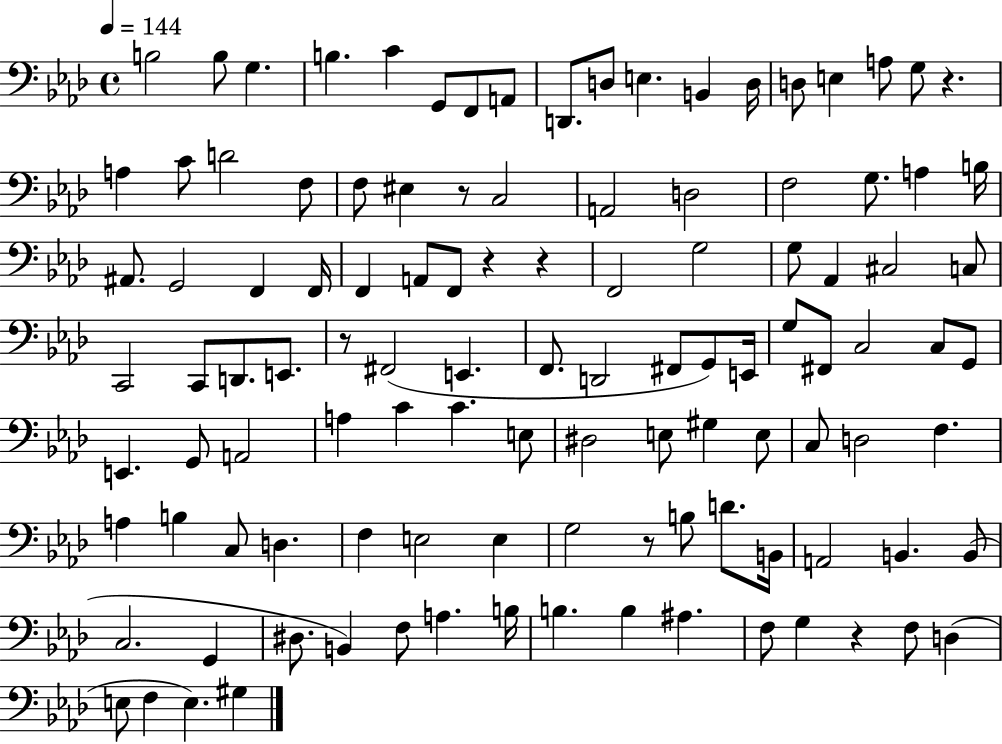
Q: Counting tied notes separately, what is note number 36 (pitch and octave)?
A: A2